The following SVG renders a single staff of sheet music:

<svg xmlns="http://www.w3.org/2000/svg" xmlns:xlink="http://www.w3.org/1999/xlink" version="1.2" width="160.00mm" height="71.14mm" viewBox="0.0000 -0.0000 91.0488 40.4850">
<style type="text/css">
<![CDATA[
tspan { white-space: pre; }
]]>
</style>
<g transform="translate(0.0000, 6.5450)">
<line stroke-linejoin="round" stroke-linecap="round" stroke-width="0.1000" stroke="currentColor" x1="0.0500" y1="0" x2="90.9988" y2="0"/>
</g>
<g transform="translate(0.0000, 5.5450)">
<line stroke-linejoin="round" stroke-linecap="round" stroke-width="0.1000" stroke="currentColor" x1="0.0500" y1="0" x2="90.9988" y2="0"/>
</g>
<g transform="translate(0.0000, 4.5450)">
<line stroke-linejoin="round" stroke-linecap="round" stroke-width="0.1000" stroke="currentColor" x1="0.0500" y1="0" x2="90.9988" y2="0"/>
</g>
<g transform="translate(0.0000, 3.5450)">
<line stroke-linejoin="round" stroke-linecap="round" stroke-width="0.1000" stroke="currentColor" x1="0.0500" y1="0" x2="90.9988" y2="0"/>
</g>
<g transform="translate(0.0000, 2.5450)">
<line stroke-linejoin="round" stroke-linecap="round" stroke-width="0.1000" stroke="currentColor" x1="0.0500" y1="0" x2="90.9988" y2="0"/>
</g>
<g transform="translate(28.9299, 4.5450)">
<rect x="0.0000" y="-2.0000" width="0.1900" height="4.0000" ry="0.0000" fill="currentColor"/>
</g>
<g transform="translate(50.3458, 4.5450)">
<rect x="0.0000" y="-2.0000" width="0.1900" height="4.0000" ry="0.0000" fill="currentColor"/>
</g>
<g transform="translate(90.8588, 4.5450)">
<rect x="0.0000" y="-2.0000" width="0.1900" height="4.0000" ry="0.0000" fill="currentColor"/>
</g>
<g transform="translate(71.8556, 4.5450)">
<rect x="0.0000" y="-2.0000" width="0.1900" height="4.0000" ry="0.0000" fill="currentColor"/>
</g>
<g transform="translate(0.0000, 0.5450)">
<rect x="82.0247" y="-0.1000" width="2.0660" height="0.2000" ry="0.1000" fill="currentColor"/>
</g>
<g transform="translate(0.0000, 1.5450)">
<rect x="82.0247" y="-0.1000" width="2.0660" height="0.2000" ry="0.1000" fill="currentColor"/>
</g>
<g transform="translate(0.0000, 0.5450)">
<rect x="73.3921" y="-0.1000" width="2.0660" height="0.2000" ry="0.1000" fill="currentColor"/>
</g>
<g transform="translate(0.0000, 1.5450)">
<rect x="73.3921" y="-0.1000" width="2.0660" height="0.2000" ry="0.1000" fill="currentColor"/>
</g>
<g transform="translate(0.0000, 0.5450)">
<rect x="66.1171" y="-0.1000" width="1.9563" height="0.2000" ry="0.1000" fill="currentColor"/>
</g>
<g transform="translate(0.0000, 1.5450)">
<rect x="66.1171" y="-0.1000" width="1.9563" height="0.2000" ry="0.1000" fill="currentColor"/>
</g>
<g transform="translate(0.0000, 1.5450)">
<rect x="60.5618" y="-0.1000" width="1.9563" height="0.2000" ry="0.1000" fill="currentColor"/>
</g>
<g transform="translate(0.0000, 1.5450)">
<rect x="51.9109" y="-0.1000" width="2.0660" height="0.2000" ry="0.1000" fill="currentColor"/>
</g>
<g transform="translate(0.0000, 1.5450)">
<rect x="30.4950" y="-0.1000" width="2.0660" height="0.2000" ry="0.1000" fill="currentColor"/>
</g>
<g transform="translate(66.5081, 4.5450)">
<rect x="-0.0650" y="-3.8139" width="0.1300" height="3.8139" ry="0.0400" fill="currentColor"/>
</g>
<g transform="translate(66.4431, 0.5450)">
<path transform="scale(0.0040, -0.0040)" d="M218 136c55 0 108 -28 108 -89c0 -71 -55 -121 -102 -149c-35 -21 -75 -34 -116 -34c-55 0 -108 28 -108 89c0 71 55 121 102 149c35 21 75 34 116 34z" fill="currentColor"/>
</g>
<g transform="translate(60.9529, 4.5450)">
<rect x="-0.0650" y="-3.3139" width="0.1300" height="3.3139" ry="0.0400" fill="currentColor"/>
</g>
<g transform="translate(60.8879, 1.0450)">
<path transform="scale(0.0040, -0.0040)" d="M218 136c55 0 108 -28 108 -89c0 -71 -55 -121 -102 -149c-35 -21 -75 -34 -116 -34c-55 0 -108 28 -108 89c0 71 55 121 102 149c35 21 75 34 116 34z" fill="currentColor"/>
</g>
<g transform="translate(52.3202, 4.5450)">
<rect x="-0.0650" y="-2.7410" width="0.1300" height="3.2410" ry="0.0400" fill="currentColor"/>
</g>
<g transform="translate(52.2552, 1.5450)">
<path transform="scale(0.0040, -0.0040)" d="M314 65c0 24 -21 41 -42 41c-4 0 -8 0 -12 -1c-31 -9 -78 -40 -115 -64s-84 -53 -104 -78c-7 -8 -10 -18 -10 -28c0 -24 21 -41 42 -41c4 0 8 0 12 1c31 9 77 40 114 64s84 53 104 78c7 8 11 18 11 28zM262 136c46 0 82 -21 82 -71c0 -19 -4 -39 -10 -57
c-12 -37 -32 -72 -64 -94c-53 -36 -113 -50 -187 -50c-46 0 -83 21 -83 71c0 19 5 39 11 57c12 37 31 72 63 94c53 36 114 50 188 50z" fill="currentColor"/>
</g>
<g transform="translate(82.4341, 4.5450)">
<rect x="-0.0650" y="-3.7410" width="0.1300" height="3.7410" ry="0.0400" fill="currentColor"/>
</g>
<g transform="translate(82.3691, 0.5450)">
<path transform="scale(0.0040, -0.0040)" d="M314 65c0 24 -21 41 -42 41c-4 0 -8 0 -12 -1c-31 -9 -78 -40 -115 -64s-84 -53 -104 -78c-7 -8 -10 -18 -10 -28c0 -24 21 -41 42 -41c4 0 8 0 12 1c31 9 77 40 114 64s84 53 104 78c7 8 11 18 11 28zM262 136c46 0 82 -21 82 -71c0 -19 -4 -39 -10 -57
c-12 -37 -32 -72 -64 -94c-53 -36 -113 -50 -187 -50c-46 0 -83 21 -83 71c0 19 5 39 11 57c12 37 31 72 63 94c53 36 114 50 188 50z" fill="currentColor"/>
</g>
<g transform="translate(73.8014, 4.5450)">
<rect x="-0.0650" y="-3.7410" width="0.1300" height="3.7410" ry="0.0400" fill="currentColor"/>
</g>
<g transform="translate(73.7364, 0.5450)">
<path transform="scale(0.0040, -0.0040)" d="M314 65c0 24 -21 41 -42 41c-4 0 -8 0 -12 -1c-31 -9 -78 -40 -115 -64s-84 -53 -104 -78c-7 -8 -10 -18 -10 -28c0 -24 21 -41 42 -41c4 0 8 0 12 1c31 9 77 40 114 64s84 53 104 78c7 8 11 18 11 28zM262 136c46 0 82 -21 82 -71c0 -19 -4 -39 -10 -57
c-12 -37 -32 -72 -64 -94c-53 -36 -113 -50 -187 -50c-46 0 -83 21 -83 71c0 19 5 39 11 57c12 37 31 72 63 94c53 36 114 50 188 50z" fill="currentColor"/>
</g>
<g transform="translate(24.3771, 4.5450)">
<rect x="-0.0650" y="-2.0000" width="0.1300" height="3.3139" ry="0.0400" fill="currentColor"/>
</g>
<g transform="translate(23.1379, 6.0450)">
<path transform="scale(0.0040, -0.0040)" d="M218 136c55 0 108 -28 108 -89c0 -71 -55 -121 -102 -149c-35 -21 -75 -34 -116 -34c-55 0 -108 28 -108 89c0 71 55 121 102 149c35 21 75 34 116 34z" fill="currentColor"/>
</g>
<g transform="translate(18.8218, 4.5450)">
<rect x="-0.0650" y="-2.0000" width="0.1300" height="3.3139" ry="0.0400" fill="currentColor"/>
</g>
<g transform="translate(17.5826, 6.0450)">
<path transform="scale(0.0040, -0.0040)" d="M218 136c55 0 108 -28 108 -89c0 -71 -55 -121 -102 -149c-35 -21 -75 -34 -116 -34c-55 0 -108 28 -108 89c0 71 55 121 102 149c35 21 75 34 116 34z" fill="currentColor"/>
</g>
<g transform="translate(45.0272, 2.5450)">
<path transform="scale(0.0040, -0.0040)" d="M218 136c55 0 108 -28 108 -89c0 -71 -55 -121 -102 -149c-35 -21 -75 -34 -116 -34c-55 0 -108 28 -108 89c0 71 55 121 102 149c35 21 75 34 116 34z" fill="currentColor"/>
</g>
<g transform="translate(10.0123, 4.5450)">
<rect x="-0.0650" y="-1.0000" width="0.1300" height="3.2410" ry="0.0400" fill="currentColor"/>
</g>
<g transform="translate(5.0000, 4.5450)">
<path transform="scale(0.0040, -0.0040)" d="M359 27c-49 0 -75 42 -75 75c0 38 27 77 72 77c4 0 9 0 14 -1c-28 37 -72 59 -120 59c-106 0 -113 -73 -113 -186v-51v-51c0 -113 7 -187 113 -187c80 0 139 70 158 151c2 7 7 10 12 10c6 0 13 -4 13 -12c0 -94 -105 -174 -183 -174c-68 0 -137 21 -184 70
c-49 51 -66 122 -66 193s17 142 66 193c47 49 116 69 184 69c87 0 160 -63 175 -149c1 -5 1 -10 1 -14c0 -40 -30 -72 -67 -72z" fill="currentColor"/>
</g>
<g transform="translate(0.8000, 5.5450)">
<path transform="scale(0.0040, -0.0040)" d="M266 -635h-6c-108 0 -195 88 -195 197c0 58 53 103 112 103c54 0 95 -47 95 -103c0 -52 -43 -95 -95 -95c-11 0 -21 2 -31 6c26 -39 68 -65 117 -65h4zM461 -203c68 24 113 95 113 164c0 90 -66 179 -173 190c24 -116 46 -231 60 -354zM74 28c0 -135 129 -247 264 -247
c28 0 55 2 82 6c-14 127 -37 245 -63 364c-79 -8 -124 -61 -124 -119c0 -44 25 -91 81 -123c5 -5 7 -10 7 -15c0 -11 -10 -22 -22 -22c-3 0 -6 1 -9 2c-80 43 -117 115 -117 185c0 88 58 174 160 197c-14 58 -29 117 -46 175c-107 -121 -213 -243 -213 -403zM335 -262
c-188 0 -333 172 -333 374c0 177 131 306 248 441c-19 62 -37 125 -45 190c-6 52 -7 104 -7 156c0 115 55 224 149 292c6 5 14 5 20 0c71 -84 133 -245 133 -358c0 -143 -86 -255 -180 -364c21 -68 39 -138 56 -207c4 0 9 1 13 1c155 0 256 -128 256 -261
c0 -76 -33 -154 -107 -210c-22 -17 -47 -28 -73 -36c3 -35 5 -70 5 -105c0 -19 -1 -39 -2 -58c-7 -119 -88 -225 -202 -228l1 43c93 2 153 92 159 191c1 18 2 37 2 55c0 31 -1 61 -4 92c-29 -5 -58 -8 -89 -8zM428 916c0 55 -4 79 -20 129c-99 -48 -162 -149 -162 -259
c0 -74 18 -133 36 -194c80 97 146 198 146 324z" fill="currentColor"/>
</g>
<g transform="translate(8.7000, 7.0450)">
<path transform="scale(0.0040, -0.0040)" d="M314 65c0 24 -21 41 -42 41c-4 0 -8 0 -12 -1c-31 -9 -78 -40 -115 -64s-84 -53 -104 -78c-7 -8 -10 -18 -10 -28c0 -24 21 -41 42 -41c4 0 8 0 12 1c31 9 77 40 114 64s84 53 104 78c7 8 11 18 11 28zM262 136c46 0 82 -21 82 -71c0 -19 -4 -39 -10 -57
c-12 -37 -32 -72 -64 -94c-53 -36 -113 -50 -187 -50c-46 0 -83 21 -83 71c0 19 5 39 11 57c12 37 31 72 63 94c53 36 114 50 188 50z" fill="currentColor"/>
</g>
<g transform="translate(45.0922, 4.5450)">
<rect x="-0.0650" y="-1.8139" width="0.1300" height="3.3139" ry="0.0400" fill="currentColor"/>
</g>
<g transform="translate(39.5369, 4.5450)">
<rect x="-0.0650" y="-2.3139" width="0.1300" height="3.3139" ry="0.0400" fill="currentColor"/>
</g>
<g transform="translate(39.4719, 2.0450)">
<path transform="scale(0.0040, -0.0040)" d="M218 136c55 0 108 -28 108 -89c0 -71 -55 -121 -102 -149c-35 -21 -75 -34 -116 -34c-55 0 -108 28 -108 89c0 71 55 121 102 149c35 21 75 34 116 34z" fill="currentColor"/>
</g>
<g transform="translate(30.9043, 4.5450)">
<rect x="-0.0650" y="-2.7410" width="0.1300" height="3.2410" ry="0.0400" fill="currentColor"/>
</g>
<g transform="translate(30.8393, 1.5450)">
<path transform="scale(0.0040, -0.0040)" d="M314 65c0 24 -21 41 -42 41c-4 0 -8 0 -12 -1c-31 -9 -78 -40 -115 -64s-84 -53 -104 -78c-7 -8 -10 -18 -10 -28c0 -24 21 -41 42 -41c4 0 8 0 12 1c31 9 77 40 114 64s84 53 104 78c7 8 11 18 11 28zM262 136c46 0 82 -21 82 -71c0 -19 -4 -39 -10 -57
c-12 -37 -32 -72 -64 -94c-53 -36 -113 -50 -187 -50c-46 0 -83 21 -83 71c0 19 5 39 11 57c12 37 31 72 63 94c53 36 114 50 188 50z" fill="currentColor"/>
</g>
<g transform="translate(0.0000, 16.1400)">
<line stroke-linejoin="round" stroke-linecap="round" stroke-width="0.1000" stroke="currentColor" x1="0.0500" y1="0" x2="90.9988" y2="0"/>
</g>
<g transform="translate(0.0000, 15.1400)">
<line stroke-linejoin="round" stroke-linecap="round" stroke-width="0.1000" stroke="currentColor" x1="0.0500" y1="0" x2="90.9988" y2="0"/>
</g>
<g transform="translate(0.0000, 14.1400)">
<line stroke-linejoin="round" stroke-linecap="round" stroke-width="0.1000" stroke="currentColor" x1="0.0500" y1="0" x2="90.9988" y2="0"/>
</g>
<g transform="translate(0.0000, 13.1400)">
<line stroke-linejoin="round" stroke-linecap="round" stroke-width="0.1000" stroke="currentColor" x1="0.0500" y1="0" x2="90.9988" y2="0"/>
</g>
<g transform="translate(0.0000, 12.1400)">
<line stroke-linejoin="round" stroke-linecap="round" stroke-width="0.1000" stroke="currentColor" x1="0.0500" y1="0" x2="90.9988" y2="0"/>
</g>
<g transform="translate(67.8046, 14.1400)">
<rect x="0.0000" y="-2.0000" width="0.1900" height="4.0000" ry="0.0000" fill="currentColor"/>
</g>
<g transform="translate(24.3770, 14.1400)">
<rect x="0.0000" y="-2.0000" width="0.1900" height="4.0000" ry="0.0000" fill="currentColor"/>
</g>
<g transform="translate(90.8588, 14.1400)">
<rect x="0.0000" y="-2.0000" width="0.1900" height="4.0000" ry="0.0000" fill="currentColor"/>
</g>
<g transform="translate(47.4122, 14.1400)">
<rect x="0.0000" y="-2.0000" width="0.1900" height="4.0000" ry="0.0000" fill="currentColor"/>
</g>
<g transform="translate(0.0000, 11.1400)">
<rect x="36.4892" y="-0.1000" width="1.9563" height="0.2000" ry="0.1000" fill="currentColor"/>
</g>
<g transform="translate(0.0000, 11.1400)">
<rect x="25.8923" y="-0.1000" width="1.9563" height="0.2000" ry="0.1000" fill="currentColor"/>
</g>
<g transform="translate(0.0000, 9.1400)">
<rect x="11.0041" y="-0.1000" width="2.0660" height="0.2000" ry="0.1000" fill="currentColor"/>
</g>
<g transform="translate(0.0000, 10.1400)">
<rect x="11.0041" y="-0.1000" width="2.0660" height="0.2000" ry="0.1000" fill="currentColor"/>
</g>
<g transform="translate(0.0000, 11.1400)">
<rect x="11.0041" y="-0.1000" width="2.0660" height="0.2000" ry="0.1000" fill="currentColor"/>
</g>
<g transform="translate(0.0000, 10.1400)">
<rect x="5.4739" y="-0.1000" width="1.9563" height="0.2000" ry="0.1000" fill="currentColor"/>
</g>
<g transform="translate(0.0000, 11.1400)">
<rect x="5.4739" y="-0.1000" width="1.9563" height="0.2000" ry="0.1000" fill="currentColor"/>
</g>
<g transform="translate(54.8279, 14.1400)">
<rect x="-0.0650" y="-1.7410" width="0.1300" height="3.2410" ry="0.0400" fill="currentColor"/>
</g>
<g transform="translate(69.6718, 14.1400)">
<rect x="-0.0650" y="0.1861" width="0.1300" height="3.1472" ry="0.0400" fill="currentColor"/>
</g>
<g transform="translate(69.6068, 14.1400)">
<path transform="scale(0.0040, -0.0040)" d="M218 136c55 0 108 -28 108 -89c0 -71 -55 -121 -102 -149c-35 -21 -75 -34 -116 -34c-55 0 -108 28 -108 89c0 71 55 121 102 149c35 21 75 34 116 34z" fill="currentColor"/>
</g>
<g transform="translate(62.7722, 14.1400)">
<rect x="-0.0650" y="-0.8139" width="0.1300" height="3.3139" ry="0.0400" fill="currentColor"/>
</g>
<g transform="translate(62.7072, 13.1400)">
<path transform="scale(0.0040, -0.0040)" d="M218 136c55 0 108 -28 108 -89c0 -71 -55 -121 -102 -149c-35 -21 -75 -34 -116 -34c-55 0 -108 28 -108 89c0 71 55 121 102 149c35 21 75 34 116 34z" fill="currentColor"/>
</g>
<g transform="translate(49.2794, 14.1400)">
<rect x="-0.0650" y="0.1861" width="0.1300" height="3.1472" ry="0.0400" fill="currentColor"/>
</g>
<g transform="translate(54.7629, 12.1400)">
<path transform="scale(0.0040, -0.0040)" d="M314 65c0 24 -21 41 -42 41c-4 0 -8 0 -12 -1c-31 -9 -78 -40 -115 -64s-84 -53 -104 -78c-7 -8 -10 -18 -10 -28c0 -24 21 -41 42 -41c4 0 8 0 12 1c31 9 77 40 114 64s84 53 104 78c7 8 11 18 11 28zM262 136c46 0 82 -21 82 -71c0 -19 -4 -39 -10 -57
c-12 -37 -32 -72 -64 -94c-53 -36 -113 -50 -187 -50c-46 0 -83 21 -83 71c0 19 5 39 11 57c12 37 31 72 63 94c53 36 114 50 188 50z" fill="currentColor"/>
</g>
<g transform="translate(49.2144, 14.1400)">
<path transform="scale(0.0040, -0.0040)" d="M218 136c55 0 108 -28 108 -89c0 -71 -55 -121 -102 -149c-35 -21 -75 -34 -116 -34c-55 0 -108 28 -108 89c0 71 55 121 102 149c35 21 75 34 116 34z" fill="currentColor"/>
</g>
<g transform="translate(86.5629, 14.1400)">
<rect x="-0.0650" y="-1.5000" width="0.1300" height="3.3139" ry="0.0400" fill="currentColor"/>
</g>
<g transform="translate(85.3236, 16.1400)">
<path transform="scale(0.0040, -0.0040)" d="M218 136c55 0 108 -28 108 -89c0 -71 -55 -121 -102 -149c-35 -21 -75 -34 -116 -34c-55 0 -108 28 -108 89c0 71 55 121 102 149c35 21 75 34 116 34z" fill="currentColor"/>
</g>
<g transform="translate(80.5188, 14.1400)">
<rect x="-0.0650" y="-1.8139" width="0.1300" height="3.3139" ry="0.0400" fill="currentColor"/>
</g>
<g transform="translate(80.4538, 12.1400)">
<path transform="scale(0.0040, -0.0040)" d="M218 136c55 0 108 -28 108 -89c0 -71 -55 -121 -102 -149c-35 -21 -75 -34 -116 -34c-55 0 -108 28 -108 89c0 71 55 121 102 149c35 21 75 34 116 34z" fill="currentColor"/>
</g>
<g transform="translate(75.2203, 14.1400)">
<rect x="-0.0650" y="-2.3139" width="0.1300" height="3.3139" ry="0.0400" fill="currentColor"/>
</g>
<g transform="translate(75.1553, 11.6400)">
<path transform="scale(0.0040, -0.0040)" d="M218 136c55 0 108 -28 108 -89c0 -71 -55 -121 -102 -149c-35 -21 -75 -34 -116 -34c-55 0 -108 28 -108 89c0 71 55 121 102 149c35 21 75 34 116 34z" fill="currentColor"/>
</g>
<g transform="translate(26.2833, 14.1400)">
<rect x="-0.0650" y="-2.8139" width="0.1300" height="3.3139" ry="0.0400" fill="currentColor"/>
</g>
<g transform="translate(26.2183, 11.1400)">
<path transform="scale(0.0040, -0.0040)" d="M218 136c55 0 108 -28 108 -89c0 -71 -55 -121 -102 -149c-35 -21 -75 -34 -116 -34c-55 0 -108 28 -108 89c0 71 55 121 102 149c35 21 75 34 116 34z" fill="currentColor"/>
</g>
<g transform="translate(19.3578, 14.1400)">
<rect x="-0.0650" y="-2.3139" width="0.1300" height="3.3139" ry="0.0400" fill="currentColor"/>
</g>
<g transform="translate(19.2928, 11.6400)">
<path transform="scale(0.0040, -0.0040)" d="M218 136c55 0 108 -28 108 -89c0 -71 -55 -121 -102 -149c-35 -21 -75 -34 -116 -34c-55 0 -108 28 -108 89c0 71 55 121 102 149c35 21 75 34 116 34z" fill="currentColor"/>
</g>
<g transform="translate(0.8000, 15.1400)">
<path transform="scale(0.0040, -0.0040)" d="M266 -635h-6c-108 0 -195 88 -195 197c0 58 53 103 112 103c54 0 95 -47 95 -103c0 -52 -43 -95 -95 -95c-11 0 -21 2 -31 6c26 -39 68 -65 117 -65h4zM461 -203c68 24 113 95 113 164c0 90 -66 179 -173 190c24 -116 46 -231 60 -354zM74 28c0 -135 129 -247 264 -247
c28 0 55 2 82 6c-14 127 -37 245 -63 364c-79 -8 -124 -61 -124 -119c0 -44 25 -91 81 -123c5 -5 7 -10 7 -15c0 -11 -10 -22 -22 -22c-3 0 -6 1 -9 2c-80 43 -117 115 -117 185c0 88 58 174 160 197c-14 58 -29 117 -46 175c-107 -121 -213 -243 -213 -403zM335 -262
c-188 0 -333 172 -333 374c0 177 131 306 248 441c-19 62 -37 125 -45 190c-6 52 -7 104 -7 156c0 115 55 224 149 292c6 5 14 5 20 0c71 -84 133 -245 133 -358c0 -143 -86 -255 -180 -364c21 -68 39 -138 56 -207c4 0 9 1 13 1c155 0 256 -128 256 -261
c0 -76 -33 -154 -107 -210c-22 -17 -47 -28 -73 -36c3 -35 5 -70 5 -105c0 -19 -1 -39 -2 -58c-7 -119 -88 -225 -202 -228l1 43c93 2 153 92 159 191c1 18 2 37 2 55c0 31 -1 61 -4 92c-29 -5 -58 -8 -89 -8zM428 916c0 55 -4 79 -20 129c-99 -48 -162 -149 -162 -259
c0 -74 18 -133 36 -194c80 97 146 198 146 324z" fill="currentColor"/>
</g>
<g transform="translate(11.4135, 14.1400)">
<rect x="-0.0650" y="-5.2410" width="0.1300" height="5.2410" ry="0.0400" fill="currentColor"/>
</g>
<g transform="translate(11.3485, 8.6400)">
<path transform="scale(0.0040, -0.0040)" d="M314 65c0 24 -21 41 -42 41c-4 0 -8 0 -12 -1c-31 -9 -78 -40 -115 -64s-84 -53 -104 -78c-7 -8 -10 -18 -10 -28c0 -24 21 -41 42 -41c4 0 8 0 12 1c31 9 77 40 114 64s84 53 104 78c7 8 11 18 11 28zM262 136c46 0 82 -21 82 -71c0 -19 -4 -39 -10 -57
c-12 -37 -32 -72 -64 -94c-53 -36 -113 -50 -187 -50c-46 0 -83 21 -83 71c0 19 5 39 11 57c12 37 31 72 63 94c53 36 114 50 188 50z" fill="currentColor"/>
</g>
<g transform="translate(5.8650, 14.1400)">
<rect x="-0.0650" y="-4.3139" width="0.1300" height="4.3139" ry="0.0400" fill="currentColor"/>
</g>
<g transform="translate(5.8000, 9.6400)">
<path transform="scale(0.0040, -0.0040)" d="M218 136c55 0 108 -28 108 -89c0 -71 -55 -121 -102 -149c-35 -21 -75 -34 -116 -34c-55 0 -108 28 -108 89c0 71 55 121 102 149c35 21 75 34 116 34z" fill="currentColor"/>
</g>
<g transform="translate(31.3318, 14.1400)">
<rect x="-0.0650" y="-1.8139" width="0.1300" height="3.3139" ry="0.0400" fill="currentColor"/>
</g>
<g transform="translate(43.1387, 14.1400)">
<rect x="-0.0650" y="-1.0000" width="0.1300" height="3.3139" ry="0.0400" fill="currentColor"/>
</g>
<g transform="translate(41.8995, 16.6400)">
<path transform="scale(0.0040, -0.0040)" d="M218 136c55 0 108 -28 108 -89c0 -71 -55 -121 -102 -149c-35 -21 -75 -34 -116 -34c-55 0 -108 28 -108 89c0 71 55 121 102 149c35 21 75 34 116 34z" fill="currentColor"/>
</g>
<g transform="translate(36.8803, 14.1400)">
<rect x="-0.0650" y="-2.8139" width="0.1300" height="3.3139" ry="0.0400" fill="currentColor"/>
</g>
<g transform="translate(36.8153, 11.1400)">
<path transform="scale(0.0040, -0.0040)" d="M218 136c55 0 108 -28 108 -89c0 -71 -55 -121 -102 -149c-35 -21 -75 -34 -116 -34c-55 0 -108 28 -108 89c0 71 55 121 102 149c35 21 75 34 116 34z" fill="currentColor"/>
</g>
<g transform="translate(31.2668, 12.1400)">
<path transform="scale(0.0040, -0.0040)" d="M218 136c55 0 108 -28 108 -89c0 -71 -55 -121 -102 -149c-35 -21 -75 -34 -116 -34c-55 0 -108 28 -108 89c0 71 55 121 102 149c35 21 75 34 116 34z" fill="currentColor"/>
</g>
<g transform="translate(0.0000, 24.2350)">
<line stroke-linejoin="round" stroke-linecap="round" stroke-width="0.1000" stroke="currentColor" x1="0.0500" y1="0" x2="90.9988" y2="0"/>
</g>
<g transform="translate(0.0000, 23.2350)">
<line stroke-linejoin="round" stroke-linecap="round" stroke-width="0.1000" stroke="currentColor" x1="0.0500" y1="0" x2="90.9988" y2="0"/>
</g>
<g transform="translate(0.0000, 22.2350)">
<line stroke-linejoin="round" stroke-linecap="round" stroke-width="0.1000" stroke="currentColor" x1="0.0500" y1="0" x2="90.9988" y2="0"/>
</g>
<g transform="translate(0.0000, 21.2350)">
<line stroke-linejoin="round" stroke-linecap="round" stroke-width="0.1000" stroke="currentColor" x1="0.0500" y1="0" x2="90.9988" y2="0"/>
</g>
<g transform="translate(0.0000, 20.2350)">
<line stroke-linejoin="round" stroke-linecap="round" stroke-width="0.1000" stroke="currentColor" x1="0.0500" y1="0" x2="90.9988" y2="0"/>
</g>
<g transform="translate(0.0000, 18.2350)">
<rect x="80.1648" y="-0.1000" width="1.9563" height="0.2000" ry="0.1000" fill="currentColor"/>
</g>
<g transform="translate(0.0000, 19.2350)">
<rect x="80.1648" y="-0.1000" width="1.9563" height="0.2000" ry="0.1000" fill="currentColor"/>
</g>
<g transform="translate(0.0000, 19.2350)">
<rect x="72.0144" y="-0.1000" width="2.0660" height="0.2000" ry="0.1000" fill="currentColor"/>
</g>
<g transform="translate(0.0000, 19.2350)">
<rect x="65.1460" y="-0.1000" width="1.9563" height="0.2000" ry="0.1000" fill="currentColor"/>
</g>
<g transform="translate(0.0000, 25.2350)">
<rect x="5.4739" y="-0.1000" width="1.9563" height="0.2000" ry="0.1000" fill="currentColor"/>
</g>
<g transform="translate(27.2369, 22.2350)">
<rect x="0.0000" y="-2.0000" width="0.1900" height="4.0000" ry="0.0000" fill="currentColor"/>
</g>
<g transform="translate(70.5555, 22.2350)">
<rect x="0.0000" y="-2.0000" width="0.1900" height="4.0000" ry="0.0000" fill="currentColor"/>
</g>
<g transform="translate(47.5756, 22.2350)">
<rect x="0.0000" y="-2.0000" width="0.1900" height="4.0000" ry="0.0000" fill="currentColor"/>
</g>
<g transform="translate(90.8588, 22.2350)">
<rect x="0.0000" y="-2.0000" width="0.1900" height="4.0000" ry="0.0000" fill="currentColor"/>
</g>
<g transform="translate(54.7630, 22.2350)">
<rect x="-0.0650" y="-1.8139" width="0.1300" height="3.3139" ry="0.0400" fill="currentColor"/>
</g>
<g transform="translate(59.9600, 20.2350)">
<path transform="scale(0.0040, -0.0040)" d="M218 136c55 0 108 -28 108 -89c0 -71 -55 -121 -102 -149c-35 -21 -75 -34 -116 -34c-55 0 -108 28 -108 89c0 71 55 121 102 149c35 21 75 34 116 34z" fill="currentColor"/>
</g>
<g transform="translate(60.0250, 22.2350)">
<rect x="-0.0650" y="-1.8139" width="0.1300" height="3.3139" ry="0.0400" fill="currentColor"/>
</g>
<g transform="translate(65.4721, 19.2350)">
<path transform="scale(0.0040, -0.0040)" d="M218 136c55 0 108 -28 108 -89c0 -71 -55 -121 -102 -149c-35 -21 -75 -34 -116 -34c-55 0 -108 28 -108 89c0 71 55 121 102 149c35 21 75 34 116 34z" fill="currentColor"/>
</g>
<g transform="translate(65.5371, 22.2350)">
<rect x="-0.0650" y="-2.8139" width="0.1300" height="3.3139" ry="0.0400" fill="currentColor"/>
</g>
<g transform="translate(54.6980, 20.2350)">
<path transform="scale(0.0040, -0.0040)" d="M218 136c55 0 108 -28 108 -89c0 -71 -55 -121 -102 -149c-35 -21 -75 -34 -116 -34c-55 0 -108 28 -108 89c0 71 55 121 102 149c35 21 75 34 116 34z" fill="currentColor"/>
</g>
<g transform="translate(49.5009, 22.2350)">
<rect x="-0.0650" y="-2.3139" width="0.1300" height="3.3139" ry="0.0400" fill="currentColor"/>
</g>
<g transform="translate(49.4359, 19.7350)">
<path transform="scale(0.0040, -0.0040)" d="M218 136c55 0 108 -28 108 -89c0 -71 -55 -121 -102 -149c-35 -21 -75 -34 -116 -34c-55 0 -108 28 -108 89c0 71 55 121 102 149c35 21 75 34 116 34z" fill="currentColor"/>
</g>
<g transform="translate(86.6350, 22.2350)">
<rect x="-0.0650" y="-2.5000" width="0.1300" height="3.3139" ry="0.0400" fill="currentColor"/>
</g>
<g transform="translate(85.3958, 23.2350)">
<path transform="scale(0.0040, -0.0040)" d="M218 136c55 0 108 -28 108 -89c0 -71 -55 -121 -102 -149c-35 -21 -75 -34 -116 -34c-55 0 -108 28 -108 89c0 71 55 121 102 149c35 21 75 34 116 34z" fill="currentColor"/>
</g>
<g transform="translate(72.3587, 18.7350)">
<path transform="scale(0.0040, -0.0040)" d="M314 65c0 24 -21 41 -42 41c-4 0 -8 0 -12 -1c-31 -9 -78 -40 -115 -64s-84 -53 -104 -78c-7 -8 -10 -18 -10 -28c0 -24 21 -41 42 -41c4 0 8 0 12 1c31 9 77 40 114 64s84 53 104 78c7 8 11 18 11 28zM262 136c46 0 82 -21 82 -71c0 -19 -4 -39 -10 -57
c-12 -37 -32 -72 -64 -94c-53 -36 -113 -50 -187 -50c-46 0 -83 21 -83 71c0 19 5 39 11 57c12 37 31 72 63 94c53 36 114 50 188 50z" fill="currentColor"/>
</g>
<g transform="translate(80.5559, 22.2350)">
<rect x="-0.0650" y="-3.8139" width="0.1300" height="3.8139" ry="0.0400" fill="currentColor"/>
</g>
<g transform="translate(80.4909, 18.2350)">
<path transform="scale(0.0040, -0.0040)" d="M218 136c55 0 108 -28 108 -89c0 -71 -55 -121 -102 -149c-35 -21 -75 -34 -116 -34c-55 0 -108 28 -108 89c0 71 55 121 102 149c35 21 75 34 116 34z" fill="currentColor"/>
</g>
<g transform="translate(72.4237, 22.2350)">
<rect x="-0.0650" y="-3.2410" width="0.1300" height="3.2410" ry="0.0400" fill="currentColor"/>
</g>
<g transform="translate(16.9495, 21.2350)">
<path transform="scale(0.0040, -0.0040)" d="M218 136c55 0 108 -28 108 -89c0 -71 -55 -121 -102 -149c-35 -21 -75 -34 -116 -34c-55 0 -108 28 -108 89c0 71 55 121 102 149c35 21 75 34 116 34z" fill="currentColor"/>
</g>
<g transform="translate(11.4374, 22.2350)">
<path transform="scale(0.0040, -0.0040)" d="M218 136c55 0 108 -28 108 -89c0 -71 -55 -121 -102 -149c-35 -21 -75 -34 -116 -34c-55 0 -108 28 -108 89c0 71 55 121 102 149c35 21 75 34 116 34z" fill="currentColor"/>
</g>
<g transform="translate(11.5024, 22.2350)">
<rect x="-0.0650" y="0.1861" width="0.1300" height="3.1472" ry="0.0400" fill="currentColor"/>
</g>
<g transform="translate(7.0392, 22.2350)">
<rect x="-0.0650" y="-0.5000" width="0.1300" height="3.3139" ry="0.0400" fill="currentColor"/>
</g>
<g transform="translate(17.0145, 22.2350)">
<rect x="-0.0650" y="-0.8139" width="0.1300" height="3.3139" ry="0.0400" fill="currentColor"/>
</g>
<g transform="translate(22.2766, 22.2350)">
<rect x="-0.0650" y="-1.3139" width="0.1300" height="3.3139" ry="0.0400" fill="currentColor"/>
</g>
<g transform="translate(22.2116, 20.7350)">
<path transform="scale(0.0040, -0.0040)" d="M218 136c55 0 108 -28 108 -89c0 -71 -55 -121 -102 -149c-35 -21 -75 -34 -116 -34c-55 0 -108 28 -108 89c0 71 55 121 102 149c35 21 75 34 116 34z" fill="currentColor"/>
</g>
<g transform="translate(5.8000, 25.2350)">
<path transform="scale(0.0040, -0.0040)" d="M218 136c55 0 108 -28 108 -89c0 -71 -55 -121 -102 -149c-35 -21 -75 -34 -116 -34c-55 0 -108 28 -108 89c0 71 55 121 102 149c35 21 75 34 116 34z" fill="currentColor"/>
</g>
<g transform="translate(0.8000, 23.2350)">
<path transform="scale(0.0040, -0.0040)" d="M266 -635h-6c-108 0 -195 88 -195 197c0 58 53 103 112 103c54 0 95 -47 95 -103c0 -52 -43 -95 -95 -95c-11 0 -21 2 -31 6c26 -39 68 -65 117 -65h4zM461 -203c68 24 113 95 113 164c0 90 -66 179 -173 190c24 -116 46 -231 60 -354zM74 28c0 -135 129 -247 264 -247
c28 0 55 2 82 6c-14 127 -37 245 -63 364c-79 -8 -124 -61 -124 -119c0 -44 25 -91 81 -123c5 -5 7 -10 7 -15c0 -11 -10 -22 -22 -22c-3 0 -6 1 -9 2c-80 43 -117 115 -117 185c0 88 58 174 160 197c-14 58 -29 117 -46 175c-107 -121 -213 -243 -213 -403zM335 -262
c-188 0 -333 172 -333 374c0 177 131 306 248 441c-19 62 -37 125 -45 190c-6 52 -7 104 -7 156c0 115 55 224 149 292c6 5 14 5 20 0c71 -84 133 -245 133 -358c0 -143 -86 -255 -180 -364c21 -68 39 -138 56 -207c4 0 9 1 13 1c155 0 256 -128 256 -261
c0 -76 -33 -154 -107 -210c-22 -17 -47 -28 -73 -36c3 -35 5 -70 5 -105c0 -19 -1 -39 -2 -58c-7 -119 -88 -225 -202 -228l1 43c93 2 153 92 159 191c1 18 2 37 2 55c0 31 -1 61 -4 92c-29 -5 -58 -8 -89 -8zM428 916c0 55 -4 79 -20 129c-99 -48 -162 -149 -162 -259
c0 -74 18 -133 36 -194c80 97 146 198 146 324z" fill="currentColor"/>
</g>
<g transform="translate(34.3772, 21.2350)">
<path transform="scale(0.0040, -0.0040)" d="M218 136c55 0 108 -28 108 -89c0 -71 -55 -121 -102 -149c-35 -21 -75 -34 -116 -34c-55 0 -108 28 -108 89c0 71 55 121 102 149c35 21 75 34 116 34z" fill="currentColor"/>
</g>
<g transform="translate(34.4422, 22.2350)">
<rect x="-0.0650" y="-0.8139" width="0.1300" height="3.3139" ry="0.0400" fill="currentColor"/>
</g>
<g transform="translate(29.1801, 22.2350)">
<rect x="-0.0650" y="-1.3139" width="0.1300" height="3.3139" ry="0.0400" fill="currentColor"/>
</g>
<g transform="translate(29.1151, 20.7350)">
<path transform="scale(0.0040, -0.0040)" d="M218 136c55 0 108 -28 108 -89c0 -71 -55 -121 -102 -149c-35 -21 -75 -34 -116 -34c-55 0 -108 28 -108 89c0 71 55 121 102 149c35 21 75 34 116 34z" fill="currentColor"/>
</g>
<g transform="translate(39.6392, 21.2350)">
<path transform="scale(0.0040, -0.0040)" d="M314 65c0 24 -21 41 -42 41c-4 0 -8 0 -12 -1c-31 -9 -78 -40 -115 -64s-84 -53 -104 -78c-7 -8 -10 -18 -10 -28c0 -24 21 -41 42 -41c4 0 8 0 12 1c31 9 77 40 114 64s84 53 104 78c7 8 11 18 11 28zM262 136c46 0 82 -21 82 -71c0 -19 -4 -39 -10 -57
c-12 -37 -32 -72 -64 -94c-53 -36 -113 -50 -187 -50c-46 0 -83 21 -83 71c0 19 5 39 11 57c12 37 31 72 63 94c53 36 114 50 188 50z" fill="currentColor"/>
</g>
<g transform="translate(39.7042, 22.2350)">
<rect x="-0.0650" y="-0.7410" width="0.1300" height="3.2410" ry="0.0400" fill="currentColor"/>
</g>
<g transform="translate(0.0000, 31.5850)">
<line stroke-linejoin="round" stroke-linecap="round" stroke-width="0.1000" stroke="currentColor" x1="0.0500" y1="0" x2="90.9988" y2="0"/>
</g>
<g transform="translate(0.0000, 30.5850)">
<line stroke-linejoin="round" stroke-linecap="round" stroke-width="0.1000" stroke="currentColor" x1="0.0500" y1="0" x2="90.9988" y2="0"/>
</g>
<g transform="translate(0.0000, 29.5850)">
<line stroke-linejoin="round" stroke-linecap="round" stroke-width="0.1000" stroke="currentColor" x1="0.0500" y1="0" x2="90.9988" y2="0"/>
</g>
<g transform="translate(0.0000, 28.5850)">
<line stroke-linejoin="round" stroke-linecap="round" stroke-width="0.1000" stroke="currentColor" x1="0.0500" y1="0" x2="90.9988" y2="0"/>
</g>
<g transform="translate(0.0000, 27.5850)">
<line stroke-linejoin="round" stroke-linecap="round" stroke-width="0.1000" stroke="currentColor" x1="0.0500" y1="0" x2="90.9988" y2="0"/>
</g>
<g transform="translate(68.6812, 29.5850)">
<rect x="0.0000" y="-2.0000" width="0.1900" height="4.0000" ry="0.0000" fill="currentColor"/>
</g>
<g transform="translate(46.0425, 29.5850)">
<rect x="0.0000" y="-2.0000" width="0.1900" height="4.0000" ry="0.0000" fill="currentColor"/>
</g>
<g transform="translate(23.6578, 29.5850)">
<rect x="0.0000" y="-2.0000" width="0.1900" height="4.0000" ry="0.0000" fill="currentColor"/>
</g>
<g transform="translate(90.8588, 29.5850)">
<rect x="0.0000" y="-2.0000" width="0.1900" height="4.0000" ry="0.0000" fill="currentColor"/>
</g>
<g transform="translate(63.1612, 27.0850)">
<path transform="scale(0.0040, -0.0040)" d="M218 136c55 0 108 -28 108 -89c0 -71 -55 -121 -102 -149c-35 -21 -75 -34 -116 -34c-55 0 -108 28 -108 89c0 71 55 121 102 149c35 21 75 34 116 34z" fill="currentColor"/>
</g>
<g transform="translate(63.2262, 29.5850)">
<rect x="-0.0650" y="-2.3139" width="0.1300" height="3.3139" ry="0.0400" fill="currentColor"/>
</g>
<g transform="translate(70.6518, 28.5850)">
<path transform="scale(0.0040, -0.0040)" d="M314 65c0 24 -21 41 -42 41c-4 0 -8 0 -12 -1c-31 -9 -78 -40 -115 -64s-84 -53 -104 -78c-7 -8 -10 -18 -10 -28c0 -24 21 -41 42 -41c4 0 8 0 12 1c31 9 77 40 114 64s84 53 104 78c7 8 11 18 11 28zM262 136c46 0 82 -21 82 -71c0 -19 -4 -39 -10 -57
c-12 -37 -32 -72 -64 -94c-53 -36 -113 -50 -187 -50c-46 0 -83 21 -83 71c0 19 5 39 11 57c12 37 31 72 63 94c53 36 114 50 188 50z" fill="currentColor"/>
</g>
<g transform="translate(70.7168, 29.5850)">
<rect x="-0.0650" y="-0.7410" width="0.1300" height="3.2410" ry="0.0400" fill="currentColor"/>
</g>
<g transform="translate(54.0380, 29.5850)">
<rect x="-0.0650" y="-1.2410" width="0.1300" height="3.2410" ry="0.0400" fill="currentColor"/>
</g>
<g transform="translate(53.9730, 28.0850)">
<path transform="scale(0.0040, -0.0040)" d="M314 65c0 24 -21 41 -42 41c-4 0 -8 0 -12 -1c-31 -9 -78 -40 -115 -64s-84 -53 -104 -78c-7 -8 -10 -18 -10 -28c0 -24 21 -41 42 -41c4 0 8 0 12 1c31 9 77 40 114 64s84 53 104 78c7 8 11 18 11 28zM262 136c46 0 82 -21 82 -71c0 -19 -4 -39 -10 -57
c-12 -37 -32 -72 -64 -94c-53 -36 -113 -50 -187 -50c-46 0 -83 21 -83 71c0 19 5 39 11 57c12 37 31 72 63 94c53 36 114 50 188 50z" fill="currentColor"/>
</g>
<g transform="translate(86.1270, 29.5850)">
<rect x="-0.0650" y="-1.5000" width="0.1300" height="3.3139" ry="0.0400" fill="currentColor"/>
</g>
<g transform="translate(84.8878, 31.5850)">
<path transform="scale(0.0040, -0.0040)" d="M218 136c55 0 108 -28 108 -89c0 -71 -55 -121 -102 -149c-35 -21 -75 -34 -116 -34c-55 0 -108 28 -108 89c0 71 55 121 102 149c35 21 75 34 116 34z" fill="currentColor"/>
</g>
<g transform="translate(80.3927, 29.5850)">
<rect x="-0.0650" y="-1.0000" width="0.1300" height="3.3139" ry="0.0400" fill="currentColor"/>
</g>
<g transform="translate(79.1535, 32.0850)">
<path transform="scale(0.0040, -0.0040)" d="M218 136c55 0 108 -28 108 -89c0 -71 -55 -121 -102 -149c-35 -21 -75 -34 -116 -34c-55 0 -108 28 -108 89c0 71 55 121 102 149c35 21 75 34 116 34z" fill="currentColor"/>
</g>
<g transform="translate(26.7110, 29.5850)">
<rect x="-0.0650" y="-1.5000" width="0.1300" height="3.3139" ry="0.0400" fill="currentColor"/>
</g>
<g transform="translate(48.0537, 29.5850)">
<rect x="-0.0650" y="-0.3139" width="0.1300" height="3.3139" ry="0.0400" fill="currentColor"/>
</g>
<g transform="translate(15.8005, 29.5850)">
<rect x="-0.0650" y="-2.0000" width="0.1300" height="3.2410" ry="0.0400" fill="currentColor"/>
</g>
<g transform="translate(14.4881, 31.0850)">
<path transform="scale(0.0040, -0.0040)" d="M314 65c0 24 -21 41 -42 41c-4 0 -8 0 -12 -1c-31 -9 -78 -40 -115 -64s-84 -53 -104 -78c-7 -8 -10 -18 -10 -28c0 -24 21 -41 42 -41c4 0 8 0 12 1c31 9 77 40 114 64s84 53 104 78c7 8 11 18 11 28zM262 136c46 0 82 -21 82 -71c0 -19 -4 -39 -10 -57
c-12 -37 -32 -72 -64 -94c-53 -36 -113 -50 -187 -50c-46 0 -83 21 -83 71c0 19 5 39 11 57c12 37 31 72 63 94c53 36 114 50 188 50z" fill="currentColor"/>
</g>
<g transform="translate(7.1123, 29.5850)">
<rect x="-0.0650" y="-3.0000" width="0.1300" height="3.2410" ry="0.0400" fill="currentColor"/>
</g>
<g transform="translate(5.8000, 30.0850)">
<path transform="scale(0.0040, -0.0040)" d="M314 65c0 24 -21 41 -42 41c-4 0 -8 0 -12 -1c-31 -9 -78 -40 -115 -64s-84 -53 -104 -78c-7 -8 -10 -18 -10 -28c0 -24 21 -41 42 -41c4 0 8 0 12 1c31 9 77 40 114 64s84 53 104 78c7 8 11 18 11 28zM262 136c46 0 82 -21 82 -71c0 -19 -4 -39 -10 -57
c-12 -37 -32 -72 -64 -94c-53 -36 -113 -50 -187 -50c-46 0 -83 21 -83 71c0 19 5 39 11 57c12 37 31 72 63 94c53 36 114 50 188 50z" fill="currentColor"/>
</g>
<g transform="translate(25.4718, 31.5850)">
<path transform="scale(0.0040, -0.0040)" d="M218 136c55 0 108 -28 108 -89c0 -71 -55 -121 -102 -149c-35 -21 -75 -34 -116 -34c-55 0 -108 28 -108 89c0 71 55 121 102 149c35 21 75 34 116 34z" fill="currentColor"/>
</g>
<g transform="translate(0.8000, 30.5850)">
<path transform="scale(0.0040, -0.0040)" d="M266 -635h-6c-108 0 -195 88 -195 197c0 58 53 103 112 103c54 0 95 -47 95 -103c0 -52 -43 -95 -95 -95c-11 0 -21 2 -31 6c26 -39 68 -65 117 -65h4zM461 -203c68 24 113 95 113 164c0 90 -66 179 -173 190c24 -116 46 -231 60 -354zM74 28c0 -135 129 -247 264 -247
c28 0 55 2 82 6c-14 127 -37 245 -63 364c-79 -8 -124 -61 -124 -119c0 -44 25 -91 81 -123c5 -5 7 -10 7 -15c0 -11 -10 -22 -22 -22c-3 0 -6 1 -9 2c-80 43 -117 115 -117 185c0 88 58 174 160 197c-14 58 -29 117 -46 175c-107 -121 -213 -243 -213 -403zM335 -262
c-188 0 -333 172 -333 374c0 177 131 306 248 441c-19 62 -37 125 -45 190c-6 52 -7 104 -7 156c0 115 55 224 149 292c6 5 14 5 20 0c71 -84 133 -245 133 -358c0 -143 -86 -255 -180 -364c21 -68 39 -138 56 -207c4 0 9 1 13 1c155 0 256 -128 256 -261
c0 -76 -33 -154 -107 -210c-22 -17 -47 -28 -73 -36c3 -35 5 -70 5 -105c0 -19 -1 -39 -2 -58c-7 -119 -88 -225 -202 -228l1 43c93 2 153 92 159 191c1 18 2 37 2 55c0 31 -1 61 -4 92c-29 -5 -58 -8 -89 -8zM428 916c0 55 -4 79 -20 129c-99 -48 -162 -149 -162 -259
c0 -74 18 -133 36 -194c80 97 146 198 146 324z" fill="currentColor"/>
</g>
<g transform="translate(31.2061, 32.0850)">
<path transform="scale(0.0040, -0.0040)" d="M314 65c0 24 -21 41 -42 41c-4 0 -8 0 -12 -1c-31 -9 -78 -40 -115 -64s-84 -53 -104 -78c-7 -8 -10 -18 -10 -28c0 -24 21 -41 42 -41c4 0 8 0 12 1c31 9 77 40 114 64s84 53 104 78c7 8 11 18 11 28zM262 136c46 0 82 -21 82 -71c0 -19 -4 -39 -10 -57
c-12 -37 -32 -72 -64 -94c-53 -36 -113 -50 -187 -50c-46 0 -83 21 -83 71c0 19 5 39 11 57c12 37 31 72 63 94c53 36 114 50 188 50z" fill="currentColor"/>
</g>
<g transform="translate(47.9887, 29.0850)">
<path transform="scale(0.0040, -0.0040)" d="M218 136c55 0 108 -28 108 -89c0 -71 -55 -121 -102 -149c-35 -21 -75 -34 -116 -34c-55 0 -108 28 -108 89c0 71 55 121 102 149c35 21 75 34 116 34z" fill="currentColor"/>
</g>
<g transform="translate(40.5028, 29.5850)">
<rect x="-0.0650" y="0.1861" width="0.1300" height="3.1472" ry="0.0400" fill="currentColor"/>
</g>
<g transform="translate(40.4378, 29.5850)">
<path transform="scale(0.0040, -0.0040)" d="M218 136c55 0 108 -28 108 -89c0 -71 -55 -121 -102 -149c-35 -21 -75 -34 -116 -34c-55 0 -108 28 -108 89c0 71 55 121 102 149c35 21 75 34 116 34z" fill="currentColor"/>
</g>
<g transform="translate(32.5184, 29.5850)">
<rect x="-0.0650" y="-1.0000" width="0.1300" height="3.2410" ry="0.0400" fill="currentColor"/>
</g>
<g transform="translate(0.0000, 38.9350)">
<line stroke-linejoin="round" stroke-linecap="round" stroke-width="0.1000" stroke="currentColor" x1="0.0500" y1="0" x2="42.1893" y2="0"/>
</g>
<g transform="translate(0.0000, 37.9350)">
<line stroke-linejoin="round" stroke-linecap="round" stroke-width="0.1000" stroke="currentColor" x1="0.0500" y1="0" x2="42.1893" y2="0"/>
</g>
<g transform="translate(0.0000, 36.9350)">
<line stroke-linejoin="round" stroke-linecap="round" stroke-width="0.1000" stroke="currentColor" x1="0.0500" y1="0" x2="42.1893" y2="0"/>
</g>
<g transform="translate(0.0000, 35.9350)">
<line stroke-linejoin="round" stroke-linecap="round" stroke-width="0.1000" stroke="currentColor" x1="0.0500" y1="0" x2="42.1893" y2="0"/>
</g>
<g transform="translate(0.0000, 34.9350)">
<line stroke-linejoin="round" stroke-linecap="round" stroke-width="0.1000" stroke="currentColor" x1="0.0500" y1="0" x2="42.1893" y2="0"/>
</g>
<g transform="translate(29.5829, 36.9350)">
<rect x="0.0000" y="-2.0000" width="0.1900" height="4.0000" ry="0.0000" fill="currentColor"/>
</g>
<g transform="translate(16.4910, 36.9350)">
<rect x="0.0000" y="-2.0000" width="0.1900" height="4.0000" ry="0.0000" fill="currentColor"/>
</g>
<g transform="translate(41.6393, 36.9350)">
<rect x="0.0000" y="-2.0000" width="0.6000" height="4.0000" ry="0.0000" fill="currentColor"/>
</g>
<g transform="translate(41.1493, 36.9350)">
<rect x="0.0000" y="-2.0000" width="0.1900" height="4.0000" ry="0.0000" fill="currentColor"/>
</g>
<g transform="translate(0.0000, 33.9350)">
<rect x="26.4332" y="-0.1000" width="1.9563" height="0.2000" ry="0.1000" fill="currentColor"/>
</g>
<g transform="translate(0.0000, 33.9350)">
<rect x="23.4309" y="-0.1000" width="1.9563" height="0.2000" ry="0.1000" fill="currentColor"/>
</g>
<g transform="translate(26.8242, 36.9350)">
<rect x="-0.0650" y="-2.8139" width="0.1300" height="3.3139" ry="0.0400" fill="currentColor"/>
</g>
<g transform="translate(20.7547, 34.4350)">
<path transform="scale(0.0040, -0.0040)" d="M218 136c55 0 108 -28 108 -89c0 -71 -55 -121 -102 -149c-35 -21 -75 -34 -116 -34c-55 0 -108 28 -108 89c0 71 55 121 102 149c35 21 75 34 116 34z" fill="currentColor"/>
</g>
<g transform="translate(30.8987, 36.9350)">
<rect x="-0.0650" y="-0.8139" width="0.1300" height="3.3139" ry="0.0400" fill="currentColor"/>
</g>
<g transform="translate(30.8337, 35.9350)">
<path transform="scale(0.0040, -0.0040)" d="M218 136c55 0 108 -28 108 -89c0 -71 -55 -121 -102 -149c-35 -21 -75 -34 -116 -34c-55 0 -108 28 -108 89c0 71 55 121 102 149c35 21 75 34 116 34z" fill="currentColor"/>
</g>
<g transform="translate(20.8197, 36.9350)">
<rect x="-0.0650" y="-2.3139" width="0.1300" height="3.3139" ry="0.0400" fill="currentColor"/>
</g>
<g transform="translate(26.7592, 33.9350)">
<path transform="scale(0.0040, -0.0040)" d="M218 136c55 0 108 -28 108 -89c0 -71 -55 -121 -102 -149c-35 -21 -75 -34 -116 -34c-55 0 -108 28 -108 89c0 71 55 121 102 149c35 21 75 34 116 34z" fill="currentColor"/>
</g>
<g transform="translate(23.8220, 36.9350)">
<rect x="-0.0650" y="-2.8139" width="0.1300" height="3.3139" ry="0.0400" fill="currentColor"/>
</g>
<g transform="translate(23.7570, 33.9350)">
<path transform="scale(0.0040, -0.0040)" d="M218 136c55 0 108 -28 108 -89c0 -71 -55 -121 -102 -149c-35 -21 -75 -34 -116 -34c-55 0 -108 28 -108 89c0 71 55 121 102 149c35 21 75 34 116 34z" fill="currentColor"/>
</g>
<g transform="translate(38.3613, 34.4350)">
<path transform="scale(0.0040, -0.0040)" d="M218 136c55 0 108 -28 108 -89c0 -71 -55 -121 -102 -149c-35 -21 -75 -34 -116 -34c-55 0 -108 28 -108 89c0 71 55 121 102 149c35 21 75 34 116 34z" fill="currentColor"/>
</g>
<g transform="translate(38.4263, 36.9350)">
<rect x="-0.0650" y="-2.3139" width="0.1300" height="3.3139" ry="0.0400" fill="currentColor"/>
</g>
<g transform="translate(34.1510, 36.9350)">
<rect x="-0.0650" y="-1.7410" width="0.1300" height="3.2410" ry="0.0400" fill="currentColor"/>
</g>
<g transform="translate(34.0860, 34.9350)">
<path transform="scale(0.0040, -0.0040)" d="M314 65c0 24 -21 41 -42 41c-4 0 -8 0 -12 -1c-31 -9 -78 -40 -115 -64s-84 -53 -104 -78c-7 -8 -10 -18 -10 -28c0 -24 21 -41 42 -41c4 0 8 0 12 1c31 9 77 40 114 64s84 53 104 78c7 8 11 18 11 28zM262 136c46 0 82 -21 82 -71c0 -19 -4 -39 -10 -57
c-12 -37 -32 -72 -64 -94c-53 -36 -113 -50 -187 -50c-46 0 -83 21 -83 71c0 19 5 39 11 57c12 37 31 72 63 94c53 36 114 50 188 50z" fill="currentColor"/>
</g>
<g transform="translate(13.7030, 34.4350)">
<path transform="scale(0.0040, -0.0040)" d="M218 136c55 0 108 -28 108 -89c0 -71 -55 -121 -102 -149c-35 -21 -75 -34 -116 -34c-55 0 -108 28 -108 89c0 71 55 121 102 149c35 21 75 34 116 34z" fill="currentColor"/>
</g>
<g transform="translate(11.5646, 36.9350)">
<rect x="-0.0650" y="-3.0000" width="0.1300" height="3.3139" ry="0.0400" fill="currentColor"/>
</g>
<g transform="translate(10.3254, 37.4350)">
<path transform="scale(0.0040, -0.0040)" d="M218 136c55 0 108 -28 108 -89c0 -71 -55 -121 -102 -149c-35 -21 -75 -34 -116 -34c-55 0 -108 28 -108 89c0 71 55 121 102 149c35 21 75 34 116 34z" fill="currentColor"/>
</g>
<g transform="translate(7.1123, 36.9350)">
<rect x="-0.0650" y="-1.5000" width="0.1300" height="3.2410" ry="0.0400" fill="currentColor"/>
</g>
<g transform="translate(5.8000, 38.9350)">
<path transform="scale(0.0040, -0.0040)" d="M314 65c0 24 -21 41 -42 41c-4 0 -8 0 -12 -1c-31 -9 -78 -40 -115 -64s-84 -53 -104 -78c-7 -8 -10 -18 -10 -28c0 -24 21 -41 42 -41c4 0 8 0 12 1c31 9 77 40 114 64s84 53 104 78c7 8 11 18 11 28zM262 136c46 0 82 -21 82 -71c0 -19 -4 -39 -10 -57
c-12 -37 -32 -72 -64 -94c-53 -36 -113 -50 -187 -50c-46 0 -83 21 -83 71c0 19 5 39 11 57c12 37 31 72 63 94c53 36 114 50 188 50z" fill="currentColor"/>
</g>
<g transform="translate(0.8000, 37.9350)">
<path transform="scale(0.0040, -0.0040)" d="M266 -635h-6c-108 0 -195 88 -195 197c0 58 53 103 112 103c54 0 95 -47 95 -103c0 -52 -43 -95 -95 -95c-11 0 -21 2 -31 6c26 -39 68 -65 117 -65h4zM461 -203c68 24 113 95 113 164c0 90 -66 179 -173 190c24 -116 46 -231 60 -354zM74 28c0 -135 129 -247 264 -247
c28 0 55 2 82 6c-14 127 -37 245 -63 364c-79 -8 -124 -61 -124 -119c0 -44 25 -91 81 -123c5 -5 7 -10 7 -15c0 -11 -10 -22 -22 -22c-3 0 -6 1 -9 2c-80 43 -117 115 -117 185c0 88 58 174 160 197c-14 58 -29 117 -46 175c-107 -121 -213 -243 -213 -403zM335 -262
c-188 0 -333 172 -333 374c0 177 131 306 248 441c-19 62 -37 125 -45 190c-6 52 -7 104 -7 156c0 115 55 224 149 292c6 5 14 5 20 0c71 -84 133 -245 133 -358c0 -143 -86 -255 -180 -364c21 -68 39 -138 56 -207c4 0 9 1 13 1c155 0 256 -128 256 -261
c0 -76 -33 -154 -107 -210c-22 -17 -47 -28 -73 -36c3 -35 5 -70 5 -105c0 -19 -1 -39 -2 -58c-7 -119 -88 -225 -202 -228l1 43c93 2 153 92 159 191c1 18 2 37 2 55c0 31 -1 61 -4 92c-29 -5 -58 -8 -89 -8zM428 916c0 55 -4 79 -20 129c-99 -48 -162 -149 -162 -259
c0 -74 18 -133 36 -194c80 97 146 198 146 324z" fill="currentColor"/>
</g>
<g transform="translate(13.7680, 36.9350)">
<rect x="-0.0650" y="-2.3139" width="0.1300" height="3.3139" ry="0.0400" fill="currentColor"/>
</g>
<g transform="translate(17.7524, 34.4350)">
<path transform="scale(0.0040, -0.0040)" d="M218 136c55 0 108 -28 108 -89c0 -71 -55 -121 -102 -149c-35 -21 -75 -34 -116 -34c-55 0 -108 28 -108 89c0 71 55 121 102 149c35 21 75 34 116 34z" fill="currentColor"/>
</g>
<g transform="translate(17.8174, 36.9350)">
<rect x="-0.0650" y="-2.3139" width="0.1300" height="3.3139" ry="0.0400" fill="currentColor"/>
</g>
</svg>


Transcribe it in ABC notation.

X:1
T:
M:C
L:1/8
K:C
D4 F2 F2 | a4 g2 f2 | a4 b2 c'2 | c'4 c'4 |
d'2 f'4 g2 | a2 f2 a2 D2 | B2 f4 d2 | B2 g2 f2 E2 |
C2 B2 d2 e2 | e2 d2 d4 | g2 f2 f2 a2 | b4 c'2 G2 |
A4 F4 | E2 D4 B2 | c2 e4 g2 | d4 D2 E2 |
E4 A2 g2 | g2 g2 a2 a2 | d2 f4 g2 |]